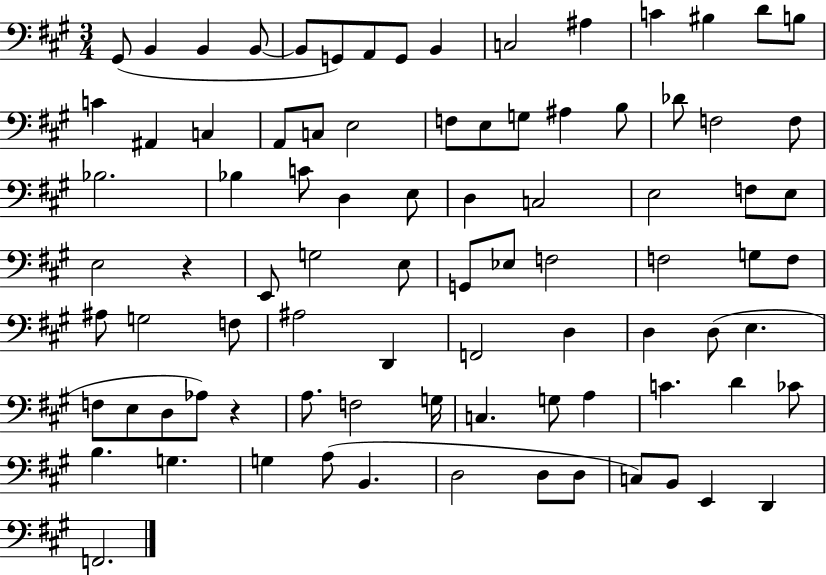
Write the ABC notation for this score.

X:1
T:
M:3/4
L:1/8
K:A clef=bass
(G,, B,,2 B,,2 B,,- | B,, =G,,) A,, =G,, B,,2 | =C,4 ^A,2 | =C2 ^B,2 D =B, |
=C2 ^A,,2 =C,2 | A,, =C, E,4 | =F, E, =G, ^A,2 B, | _D =F,4 =F, |
_B,6 | _B,2 =C D,2 E, | D,2 =C,4 | E,4 =F, E, |
E,4 z2 | E,, =G,4 E, | =G,, _E, =F,4 | =F,4 =G, =F, |
^A, =G,4 =F, | ^A,4 D,,2 | =F,,4 D,2 | D,2 (D, E,3 |
=F, E, D, _A,) z2 | A,3/2 =F,4 =G,/2 | =C,3 =G, A,2 | =C3 D2 _C |
B,3 =G,3 | =G,2 (A, B,,3 | D,4 D, D, | =C,) B,, E,,2 D,,2 |
=F,,6 |]